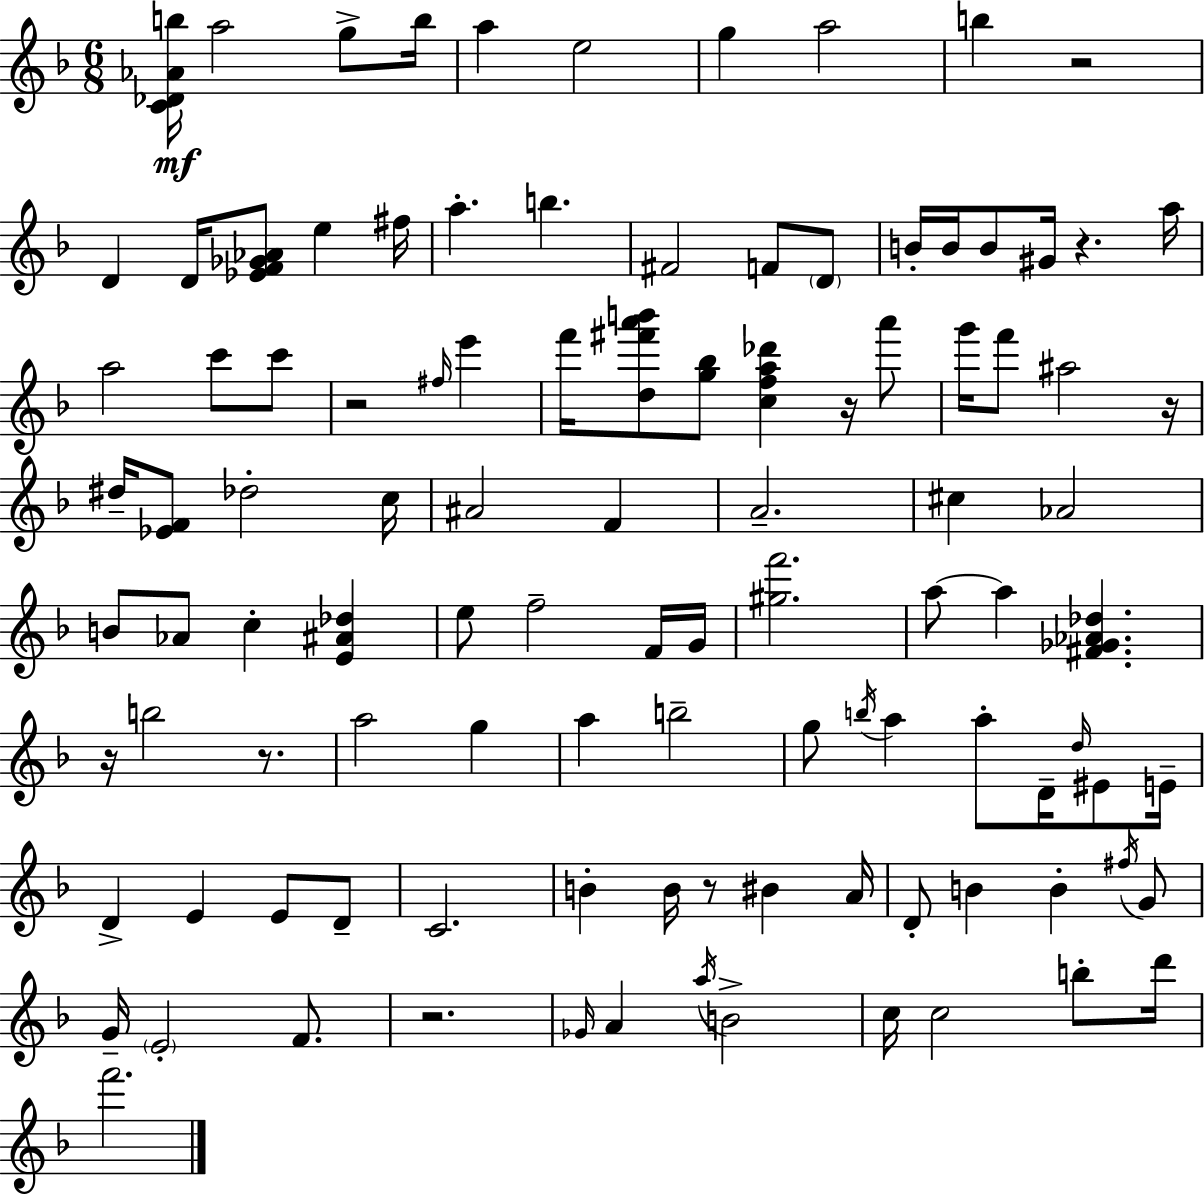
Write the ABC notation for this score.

X:1
T:
M:6/8
L:1/8
K:F
!mf![C_D_A=b]/2 =a4 !accent!g =b/2 | a2 e4 | g2 a4 | =b2 z4 |
D2 D/2 [_EF_G_A] =e2 ^f/2 | .a3 =b3 | ^F4 =F D | .=B/2 =B/2 =B ^G/2 z3 a/2 |
a4 c' c' | z4 {^f/2} e'2 | f'/2 [d^f'a'=b'] [g_b] [c=fa_d']2 z/2 a' | g'/2 f' ^a4 z/2 |
!tenuto!^d/2 [_EF] ._d4 c/2 | ^A4 F2 | !tenuto!A6 | ^c2 _A4 |
=B _A .c2 [E^A_d]2 | e !tenuto!f4 F/2 G/2 | [^gf']6 | a- a2 [^F_G_A_d]3 |
z/2 =b4 z3/2 | a4 g2 | a2 !tenuto!=b4 | g {/=b/2} a2 .a !tenuto!D/2 {d/2} ^E !tenuto!=E/2 |
!accent!D2 E2 E !tenuto!D | C6 | .=B2 =B/2 z ^B2 A/2 | .D =B2 .=B2 {/^f/2} G |
!tenuto!G/2 .E4 F3/2 | z6 | {_G/2} A2 {/a/2} !accent!=B4 | c/2 c4 .=b d'/2 |
f'6 |]